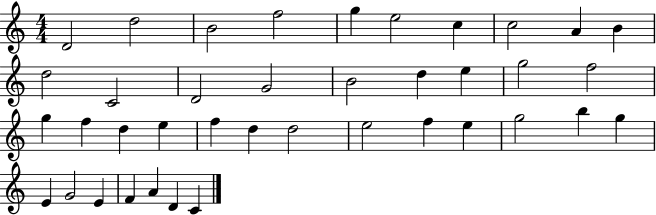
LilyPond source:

{
  \clef treble
  \numericTimeSignature
  \time 4/4
  \key c \major
  d'2 d''2 | b'2 f''2 | g''4 e''2 c''4 | c''2 a'4 b'4 | \break d''2 c'2 | d'2 g'2 | b'2 d''4 e''4 | g''2 f''2 | \break g''4 f''4 d''4 e''4 | f''4 d''4 d''2 | e''2 f''4 e''4 | g''2 b''4 g''4 | \break e'4 g'2 e'4 | f'4 a'4 d'4 c'4 | \bar "|."
}